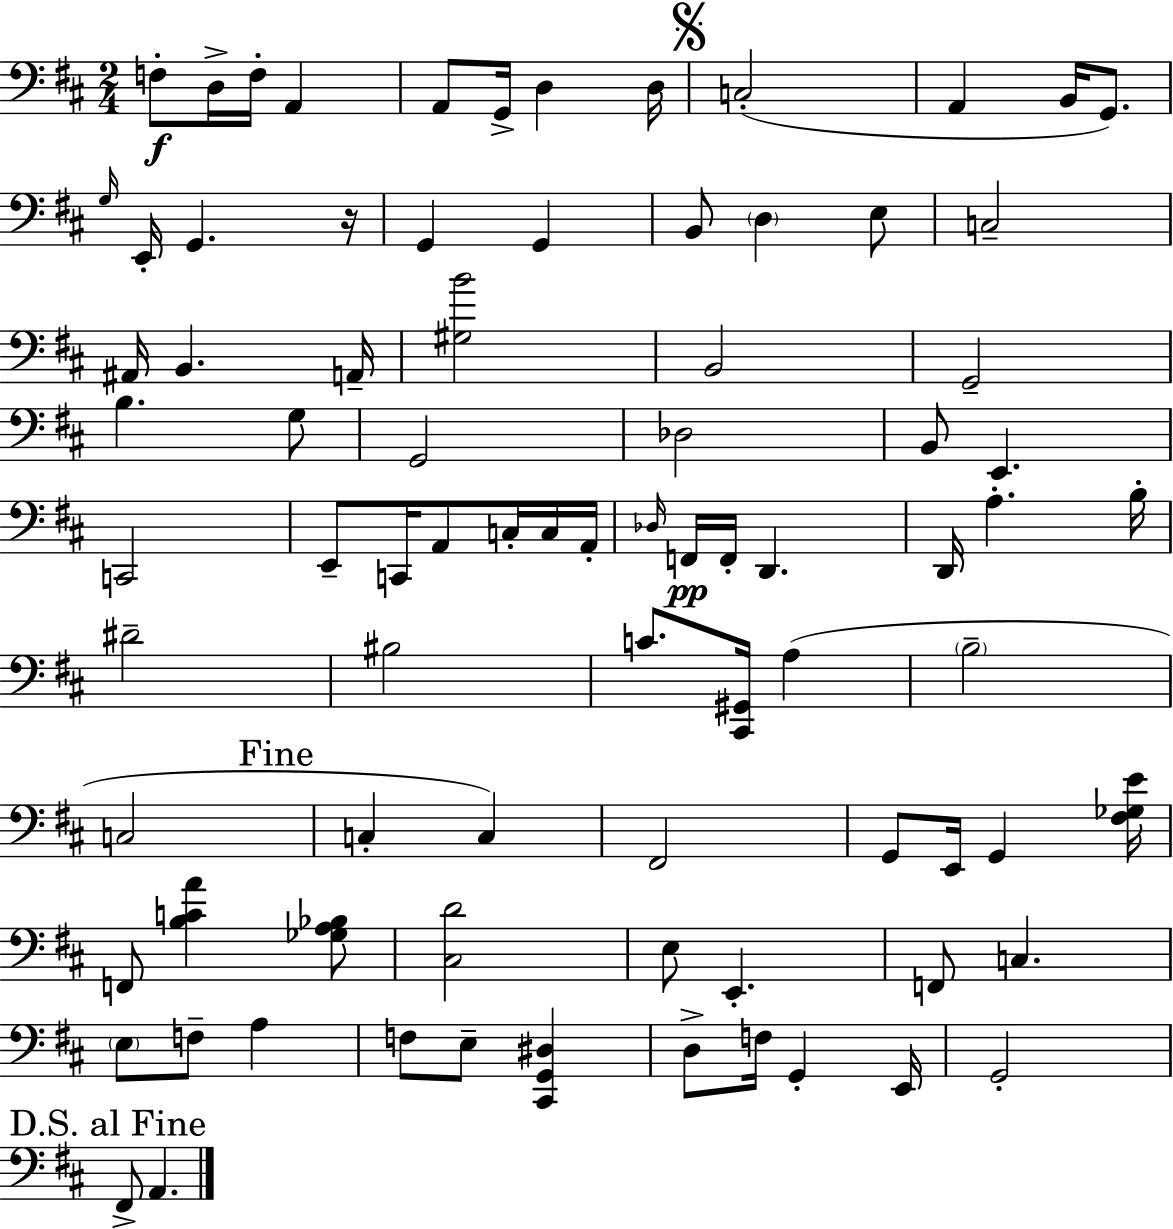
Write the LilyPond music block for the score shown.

{
  \clef bass
  \numericTimeSignature
  \time 2/4
  \key d \major
  f8-.\f d16-> f16-. a,4 | a,8 g,16-> d4 d16 | \mark \markup { \musicglyph "scripts.segno" } c2-.( | a,4 b,16 g,8.) | \break \grace { g16 } e,16-. g,4. r16 | g,4 g,4 | b,8 \parenthesize d4 e8 | c2-- | \break ais,16 b,4. a,16-- | <gis b'>2 | b,2 | g,2-- | \break b4. g8 | g,2 | des2 | b,8 e,4. | \break c,2 | e,8-- c,16 a,8 c16-. c16 a,16-. | \grace { des16 }\pp f,16 f,16-. d,4. | d,16 a4.-. b16-. | \break dis'2-- | bis2 | c'8. <cis, gis,>16 a4( | \parenthesize b2-- | \break c2 | \once \override Score.RehearsalMark.break-visibility = #begin-of-line-invisible \once \override Score.RehearsalMark.self-alignment-X = #RIGHT \mark "Fine" c4-. c4) | fis,2 | g,8 e,16 g,4 <fis ges e'>16 | \break f,8 <b c' a'>4 <ges a bes>8 | <cis d'>2 | e8 e,4.-. | f,8 c4. | \break \parenthesize e8 f8-- a4 | f8 e8-- <cis, g, dis>4 | d8-> f16 g,4-. e,16 | g,2-. | \break fis,8-> a,4. | \once \override Score.RehearsalMark.break-visibility = #begin-of-line-invisible \once \override Score.RehearsalMark.self-alignment-X = #RIGHT \mark "D.S. al Fine" \bar "|."
}